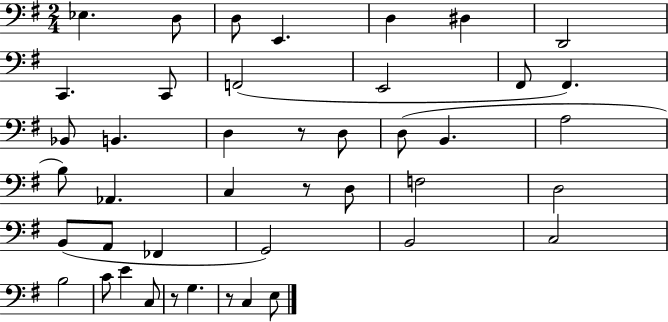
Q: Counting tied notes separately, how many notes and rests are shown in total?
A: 43